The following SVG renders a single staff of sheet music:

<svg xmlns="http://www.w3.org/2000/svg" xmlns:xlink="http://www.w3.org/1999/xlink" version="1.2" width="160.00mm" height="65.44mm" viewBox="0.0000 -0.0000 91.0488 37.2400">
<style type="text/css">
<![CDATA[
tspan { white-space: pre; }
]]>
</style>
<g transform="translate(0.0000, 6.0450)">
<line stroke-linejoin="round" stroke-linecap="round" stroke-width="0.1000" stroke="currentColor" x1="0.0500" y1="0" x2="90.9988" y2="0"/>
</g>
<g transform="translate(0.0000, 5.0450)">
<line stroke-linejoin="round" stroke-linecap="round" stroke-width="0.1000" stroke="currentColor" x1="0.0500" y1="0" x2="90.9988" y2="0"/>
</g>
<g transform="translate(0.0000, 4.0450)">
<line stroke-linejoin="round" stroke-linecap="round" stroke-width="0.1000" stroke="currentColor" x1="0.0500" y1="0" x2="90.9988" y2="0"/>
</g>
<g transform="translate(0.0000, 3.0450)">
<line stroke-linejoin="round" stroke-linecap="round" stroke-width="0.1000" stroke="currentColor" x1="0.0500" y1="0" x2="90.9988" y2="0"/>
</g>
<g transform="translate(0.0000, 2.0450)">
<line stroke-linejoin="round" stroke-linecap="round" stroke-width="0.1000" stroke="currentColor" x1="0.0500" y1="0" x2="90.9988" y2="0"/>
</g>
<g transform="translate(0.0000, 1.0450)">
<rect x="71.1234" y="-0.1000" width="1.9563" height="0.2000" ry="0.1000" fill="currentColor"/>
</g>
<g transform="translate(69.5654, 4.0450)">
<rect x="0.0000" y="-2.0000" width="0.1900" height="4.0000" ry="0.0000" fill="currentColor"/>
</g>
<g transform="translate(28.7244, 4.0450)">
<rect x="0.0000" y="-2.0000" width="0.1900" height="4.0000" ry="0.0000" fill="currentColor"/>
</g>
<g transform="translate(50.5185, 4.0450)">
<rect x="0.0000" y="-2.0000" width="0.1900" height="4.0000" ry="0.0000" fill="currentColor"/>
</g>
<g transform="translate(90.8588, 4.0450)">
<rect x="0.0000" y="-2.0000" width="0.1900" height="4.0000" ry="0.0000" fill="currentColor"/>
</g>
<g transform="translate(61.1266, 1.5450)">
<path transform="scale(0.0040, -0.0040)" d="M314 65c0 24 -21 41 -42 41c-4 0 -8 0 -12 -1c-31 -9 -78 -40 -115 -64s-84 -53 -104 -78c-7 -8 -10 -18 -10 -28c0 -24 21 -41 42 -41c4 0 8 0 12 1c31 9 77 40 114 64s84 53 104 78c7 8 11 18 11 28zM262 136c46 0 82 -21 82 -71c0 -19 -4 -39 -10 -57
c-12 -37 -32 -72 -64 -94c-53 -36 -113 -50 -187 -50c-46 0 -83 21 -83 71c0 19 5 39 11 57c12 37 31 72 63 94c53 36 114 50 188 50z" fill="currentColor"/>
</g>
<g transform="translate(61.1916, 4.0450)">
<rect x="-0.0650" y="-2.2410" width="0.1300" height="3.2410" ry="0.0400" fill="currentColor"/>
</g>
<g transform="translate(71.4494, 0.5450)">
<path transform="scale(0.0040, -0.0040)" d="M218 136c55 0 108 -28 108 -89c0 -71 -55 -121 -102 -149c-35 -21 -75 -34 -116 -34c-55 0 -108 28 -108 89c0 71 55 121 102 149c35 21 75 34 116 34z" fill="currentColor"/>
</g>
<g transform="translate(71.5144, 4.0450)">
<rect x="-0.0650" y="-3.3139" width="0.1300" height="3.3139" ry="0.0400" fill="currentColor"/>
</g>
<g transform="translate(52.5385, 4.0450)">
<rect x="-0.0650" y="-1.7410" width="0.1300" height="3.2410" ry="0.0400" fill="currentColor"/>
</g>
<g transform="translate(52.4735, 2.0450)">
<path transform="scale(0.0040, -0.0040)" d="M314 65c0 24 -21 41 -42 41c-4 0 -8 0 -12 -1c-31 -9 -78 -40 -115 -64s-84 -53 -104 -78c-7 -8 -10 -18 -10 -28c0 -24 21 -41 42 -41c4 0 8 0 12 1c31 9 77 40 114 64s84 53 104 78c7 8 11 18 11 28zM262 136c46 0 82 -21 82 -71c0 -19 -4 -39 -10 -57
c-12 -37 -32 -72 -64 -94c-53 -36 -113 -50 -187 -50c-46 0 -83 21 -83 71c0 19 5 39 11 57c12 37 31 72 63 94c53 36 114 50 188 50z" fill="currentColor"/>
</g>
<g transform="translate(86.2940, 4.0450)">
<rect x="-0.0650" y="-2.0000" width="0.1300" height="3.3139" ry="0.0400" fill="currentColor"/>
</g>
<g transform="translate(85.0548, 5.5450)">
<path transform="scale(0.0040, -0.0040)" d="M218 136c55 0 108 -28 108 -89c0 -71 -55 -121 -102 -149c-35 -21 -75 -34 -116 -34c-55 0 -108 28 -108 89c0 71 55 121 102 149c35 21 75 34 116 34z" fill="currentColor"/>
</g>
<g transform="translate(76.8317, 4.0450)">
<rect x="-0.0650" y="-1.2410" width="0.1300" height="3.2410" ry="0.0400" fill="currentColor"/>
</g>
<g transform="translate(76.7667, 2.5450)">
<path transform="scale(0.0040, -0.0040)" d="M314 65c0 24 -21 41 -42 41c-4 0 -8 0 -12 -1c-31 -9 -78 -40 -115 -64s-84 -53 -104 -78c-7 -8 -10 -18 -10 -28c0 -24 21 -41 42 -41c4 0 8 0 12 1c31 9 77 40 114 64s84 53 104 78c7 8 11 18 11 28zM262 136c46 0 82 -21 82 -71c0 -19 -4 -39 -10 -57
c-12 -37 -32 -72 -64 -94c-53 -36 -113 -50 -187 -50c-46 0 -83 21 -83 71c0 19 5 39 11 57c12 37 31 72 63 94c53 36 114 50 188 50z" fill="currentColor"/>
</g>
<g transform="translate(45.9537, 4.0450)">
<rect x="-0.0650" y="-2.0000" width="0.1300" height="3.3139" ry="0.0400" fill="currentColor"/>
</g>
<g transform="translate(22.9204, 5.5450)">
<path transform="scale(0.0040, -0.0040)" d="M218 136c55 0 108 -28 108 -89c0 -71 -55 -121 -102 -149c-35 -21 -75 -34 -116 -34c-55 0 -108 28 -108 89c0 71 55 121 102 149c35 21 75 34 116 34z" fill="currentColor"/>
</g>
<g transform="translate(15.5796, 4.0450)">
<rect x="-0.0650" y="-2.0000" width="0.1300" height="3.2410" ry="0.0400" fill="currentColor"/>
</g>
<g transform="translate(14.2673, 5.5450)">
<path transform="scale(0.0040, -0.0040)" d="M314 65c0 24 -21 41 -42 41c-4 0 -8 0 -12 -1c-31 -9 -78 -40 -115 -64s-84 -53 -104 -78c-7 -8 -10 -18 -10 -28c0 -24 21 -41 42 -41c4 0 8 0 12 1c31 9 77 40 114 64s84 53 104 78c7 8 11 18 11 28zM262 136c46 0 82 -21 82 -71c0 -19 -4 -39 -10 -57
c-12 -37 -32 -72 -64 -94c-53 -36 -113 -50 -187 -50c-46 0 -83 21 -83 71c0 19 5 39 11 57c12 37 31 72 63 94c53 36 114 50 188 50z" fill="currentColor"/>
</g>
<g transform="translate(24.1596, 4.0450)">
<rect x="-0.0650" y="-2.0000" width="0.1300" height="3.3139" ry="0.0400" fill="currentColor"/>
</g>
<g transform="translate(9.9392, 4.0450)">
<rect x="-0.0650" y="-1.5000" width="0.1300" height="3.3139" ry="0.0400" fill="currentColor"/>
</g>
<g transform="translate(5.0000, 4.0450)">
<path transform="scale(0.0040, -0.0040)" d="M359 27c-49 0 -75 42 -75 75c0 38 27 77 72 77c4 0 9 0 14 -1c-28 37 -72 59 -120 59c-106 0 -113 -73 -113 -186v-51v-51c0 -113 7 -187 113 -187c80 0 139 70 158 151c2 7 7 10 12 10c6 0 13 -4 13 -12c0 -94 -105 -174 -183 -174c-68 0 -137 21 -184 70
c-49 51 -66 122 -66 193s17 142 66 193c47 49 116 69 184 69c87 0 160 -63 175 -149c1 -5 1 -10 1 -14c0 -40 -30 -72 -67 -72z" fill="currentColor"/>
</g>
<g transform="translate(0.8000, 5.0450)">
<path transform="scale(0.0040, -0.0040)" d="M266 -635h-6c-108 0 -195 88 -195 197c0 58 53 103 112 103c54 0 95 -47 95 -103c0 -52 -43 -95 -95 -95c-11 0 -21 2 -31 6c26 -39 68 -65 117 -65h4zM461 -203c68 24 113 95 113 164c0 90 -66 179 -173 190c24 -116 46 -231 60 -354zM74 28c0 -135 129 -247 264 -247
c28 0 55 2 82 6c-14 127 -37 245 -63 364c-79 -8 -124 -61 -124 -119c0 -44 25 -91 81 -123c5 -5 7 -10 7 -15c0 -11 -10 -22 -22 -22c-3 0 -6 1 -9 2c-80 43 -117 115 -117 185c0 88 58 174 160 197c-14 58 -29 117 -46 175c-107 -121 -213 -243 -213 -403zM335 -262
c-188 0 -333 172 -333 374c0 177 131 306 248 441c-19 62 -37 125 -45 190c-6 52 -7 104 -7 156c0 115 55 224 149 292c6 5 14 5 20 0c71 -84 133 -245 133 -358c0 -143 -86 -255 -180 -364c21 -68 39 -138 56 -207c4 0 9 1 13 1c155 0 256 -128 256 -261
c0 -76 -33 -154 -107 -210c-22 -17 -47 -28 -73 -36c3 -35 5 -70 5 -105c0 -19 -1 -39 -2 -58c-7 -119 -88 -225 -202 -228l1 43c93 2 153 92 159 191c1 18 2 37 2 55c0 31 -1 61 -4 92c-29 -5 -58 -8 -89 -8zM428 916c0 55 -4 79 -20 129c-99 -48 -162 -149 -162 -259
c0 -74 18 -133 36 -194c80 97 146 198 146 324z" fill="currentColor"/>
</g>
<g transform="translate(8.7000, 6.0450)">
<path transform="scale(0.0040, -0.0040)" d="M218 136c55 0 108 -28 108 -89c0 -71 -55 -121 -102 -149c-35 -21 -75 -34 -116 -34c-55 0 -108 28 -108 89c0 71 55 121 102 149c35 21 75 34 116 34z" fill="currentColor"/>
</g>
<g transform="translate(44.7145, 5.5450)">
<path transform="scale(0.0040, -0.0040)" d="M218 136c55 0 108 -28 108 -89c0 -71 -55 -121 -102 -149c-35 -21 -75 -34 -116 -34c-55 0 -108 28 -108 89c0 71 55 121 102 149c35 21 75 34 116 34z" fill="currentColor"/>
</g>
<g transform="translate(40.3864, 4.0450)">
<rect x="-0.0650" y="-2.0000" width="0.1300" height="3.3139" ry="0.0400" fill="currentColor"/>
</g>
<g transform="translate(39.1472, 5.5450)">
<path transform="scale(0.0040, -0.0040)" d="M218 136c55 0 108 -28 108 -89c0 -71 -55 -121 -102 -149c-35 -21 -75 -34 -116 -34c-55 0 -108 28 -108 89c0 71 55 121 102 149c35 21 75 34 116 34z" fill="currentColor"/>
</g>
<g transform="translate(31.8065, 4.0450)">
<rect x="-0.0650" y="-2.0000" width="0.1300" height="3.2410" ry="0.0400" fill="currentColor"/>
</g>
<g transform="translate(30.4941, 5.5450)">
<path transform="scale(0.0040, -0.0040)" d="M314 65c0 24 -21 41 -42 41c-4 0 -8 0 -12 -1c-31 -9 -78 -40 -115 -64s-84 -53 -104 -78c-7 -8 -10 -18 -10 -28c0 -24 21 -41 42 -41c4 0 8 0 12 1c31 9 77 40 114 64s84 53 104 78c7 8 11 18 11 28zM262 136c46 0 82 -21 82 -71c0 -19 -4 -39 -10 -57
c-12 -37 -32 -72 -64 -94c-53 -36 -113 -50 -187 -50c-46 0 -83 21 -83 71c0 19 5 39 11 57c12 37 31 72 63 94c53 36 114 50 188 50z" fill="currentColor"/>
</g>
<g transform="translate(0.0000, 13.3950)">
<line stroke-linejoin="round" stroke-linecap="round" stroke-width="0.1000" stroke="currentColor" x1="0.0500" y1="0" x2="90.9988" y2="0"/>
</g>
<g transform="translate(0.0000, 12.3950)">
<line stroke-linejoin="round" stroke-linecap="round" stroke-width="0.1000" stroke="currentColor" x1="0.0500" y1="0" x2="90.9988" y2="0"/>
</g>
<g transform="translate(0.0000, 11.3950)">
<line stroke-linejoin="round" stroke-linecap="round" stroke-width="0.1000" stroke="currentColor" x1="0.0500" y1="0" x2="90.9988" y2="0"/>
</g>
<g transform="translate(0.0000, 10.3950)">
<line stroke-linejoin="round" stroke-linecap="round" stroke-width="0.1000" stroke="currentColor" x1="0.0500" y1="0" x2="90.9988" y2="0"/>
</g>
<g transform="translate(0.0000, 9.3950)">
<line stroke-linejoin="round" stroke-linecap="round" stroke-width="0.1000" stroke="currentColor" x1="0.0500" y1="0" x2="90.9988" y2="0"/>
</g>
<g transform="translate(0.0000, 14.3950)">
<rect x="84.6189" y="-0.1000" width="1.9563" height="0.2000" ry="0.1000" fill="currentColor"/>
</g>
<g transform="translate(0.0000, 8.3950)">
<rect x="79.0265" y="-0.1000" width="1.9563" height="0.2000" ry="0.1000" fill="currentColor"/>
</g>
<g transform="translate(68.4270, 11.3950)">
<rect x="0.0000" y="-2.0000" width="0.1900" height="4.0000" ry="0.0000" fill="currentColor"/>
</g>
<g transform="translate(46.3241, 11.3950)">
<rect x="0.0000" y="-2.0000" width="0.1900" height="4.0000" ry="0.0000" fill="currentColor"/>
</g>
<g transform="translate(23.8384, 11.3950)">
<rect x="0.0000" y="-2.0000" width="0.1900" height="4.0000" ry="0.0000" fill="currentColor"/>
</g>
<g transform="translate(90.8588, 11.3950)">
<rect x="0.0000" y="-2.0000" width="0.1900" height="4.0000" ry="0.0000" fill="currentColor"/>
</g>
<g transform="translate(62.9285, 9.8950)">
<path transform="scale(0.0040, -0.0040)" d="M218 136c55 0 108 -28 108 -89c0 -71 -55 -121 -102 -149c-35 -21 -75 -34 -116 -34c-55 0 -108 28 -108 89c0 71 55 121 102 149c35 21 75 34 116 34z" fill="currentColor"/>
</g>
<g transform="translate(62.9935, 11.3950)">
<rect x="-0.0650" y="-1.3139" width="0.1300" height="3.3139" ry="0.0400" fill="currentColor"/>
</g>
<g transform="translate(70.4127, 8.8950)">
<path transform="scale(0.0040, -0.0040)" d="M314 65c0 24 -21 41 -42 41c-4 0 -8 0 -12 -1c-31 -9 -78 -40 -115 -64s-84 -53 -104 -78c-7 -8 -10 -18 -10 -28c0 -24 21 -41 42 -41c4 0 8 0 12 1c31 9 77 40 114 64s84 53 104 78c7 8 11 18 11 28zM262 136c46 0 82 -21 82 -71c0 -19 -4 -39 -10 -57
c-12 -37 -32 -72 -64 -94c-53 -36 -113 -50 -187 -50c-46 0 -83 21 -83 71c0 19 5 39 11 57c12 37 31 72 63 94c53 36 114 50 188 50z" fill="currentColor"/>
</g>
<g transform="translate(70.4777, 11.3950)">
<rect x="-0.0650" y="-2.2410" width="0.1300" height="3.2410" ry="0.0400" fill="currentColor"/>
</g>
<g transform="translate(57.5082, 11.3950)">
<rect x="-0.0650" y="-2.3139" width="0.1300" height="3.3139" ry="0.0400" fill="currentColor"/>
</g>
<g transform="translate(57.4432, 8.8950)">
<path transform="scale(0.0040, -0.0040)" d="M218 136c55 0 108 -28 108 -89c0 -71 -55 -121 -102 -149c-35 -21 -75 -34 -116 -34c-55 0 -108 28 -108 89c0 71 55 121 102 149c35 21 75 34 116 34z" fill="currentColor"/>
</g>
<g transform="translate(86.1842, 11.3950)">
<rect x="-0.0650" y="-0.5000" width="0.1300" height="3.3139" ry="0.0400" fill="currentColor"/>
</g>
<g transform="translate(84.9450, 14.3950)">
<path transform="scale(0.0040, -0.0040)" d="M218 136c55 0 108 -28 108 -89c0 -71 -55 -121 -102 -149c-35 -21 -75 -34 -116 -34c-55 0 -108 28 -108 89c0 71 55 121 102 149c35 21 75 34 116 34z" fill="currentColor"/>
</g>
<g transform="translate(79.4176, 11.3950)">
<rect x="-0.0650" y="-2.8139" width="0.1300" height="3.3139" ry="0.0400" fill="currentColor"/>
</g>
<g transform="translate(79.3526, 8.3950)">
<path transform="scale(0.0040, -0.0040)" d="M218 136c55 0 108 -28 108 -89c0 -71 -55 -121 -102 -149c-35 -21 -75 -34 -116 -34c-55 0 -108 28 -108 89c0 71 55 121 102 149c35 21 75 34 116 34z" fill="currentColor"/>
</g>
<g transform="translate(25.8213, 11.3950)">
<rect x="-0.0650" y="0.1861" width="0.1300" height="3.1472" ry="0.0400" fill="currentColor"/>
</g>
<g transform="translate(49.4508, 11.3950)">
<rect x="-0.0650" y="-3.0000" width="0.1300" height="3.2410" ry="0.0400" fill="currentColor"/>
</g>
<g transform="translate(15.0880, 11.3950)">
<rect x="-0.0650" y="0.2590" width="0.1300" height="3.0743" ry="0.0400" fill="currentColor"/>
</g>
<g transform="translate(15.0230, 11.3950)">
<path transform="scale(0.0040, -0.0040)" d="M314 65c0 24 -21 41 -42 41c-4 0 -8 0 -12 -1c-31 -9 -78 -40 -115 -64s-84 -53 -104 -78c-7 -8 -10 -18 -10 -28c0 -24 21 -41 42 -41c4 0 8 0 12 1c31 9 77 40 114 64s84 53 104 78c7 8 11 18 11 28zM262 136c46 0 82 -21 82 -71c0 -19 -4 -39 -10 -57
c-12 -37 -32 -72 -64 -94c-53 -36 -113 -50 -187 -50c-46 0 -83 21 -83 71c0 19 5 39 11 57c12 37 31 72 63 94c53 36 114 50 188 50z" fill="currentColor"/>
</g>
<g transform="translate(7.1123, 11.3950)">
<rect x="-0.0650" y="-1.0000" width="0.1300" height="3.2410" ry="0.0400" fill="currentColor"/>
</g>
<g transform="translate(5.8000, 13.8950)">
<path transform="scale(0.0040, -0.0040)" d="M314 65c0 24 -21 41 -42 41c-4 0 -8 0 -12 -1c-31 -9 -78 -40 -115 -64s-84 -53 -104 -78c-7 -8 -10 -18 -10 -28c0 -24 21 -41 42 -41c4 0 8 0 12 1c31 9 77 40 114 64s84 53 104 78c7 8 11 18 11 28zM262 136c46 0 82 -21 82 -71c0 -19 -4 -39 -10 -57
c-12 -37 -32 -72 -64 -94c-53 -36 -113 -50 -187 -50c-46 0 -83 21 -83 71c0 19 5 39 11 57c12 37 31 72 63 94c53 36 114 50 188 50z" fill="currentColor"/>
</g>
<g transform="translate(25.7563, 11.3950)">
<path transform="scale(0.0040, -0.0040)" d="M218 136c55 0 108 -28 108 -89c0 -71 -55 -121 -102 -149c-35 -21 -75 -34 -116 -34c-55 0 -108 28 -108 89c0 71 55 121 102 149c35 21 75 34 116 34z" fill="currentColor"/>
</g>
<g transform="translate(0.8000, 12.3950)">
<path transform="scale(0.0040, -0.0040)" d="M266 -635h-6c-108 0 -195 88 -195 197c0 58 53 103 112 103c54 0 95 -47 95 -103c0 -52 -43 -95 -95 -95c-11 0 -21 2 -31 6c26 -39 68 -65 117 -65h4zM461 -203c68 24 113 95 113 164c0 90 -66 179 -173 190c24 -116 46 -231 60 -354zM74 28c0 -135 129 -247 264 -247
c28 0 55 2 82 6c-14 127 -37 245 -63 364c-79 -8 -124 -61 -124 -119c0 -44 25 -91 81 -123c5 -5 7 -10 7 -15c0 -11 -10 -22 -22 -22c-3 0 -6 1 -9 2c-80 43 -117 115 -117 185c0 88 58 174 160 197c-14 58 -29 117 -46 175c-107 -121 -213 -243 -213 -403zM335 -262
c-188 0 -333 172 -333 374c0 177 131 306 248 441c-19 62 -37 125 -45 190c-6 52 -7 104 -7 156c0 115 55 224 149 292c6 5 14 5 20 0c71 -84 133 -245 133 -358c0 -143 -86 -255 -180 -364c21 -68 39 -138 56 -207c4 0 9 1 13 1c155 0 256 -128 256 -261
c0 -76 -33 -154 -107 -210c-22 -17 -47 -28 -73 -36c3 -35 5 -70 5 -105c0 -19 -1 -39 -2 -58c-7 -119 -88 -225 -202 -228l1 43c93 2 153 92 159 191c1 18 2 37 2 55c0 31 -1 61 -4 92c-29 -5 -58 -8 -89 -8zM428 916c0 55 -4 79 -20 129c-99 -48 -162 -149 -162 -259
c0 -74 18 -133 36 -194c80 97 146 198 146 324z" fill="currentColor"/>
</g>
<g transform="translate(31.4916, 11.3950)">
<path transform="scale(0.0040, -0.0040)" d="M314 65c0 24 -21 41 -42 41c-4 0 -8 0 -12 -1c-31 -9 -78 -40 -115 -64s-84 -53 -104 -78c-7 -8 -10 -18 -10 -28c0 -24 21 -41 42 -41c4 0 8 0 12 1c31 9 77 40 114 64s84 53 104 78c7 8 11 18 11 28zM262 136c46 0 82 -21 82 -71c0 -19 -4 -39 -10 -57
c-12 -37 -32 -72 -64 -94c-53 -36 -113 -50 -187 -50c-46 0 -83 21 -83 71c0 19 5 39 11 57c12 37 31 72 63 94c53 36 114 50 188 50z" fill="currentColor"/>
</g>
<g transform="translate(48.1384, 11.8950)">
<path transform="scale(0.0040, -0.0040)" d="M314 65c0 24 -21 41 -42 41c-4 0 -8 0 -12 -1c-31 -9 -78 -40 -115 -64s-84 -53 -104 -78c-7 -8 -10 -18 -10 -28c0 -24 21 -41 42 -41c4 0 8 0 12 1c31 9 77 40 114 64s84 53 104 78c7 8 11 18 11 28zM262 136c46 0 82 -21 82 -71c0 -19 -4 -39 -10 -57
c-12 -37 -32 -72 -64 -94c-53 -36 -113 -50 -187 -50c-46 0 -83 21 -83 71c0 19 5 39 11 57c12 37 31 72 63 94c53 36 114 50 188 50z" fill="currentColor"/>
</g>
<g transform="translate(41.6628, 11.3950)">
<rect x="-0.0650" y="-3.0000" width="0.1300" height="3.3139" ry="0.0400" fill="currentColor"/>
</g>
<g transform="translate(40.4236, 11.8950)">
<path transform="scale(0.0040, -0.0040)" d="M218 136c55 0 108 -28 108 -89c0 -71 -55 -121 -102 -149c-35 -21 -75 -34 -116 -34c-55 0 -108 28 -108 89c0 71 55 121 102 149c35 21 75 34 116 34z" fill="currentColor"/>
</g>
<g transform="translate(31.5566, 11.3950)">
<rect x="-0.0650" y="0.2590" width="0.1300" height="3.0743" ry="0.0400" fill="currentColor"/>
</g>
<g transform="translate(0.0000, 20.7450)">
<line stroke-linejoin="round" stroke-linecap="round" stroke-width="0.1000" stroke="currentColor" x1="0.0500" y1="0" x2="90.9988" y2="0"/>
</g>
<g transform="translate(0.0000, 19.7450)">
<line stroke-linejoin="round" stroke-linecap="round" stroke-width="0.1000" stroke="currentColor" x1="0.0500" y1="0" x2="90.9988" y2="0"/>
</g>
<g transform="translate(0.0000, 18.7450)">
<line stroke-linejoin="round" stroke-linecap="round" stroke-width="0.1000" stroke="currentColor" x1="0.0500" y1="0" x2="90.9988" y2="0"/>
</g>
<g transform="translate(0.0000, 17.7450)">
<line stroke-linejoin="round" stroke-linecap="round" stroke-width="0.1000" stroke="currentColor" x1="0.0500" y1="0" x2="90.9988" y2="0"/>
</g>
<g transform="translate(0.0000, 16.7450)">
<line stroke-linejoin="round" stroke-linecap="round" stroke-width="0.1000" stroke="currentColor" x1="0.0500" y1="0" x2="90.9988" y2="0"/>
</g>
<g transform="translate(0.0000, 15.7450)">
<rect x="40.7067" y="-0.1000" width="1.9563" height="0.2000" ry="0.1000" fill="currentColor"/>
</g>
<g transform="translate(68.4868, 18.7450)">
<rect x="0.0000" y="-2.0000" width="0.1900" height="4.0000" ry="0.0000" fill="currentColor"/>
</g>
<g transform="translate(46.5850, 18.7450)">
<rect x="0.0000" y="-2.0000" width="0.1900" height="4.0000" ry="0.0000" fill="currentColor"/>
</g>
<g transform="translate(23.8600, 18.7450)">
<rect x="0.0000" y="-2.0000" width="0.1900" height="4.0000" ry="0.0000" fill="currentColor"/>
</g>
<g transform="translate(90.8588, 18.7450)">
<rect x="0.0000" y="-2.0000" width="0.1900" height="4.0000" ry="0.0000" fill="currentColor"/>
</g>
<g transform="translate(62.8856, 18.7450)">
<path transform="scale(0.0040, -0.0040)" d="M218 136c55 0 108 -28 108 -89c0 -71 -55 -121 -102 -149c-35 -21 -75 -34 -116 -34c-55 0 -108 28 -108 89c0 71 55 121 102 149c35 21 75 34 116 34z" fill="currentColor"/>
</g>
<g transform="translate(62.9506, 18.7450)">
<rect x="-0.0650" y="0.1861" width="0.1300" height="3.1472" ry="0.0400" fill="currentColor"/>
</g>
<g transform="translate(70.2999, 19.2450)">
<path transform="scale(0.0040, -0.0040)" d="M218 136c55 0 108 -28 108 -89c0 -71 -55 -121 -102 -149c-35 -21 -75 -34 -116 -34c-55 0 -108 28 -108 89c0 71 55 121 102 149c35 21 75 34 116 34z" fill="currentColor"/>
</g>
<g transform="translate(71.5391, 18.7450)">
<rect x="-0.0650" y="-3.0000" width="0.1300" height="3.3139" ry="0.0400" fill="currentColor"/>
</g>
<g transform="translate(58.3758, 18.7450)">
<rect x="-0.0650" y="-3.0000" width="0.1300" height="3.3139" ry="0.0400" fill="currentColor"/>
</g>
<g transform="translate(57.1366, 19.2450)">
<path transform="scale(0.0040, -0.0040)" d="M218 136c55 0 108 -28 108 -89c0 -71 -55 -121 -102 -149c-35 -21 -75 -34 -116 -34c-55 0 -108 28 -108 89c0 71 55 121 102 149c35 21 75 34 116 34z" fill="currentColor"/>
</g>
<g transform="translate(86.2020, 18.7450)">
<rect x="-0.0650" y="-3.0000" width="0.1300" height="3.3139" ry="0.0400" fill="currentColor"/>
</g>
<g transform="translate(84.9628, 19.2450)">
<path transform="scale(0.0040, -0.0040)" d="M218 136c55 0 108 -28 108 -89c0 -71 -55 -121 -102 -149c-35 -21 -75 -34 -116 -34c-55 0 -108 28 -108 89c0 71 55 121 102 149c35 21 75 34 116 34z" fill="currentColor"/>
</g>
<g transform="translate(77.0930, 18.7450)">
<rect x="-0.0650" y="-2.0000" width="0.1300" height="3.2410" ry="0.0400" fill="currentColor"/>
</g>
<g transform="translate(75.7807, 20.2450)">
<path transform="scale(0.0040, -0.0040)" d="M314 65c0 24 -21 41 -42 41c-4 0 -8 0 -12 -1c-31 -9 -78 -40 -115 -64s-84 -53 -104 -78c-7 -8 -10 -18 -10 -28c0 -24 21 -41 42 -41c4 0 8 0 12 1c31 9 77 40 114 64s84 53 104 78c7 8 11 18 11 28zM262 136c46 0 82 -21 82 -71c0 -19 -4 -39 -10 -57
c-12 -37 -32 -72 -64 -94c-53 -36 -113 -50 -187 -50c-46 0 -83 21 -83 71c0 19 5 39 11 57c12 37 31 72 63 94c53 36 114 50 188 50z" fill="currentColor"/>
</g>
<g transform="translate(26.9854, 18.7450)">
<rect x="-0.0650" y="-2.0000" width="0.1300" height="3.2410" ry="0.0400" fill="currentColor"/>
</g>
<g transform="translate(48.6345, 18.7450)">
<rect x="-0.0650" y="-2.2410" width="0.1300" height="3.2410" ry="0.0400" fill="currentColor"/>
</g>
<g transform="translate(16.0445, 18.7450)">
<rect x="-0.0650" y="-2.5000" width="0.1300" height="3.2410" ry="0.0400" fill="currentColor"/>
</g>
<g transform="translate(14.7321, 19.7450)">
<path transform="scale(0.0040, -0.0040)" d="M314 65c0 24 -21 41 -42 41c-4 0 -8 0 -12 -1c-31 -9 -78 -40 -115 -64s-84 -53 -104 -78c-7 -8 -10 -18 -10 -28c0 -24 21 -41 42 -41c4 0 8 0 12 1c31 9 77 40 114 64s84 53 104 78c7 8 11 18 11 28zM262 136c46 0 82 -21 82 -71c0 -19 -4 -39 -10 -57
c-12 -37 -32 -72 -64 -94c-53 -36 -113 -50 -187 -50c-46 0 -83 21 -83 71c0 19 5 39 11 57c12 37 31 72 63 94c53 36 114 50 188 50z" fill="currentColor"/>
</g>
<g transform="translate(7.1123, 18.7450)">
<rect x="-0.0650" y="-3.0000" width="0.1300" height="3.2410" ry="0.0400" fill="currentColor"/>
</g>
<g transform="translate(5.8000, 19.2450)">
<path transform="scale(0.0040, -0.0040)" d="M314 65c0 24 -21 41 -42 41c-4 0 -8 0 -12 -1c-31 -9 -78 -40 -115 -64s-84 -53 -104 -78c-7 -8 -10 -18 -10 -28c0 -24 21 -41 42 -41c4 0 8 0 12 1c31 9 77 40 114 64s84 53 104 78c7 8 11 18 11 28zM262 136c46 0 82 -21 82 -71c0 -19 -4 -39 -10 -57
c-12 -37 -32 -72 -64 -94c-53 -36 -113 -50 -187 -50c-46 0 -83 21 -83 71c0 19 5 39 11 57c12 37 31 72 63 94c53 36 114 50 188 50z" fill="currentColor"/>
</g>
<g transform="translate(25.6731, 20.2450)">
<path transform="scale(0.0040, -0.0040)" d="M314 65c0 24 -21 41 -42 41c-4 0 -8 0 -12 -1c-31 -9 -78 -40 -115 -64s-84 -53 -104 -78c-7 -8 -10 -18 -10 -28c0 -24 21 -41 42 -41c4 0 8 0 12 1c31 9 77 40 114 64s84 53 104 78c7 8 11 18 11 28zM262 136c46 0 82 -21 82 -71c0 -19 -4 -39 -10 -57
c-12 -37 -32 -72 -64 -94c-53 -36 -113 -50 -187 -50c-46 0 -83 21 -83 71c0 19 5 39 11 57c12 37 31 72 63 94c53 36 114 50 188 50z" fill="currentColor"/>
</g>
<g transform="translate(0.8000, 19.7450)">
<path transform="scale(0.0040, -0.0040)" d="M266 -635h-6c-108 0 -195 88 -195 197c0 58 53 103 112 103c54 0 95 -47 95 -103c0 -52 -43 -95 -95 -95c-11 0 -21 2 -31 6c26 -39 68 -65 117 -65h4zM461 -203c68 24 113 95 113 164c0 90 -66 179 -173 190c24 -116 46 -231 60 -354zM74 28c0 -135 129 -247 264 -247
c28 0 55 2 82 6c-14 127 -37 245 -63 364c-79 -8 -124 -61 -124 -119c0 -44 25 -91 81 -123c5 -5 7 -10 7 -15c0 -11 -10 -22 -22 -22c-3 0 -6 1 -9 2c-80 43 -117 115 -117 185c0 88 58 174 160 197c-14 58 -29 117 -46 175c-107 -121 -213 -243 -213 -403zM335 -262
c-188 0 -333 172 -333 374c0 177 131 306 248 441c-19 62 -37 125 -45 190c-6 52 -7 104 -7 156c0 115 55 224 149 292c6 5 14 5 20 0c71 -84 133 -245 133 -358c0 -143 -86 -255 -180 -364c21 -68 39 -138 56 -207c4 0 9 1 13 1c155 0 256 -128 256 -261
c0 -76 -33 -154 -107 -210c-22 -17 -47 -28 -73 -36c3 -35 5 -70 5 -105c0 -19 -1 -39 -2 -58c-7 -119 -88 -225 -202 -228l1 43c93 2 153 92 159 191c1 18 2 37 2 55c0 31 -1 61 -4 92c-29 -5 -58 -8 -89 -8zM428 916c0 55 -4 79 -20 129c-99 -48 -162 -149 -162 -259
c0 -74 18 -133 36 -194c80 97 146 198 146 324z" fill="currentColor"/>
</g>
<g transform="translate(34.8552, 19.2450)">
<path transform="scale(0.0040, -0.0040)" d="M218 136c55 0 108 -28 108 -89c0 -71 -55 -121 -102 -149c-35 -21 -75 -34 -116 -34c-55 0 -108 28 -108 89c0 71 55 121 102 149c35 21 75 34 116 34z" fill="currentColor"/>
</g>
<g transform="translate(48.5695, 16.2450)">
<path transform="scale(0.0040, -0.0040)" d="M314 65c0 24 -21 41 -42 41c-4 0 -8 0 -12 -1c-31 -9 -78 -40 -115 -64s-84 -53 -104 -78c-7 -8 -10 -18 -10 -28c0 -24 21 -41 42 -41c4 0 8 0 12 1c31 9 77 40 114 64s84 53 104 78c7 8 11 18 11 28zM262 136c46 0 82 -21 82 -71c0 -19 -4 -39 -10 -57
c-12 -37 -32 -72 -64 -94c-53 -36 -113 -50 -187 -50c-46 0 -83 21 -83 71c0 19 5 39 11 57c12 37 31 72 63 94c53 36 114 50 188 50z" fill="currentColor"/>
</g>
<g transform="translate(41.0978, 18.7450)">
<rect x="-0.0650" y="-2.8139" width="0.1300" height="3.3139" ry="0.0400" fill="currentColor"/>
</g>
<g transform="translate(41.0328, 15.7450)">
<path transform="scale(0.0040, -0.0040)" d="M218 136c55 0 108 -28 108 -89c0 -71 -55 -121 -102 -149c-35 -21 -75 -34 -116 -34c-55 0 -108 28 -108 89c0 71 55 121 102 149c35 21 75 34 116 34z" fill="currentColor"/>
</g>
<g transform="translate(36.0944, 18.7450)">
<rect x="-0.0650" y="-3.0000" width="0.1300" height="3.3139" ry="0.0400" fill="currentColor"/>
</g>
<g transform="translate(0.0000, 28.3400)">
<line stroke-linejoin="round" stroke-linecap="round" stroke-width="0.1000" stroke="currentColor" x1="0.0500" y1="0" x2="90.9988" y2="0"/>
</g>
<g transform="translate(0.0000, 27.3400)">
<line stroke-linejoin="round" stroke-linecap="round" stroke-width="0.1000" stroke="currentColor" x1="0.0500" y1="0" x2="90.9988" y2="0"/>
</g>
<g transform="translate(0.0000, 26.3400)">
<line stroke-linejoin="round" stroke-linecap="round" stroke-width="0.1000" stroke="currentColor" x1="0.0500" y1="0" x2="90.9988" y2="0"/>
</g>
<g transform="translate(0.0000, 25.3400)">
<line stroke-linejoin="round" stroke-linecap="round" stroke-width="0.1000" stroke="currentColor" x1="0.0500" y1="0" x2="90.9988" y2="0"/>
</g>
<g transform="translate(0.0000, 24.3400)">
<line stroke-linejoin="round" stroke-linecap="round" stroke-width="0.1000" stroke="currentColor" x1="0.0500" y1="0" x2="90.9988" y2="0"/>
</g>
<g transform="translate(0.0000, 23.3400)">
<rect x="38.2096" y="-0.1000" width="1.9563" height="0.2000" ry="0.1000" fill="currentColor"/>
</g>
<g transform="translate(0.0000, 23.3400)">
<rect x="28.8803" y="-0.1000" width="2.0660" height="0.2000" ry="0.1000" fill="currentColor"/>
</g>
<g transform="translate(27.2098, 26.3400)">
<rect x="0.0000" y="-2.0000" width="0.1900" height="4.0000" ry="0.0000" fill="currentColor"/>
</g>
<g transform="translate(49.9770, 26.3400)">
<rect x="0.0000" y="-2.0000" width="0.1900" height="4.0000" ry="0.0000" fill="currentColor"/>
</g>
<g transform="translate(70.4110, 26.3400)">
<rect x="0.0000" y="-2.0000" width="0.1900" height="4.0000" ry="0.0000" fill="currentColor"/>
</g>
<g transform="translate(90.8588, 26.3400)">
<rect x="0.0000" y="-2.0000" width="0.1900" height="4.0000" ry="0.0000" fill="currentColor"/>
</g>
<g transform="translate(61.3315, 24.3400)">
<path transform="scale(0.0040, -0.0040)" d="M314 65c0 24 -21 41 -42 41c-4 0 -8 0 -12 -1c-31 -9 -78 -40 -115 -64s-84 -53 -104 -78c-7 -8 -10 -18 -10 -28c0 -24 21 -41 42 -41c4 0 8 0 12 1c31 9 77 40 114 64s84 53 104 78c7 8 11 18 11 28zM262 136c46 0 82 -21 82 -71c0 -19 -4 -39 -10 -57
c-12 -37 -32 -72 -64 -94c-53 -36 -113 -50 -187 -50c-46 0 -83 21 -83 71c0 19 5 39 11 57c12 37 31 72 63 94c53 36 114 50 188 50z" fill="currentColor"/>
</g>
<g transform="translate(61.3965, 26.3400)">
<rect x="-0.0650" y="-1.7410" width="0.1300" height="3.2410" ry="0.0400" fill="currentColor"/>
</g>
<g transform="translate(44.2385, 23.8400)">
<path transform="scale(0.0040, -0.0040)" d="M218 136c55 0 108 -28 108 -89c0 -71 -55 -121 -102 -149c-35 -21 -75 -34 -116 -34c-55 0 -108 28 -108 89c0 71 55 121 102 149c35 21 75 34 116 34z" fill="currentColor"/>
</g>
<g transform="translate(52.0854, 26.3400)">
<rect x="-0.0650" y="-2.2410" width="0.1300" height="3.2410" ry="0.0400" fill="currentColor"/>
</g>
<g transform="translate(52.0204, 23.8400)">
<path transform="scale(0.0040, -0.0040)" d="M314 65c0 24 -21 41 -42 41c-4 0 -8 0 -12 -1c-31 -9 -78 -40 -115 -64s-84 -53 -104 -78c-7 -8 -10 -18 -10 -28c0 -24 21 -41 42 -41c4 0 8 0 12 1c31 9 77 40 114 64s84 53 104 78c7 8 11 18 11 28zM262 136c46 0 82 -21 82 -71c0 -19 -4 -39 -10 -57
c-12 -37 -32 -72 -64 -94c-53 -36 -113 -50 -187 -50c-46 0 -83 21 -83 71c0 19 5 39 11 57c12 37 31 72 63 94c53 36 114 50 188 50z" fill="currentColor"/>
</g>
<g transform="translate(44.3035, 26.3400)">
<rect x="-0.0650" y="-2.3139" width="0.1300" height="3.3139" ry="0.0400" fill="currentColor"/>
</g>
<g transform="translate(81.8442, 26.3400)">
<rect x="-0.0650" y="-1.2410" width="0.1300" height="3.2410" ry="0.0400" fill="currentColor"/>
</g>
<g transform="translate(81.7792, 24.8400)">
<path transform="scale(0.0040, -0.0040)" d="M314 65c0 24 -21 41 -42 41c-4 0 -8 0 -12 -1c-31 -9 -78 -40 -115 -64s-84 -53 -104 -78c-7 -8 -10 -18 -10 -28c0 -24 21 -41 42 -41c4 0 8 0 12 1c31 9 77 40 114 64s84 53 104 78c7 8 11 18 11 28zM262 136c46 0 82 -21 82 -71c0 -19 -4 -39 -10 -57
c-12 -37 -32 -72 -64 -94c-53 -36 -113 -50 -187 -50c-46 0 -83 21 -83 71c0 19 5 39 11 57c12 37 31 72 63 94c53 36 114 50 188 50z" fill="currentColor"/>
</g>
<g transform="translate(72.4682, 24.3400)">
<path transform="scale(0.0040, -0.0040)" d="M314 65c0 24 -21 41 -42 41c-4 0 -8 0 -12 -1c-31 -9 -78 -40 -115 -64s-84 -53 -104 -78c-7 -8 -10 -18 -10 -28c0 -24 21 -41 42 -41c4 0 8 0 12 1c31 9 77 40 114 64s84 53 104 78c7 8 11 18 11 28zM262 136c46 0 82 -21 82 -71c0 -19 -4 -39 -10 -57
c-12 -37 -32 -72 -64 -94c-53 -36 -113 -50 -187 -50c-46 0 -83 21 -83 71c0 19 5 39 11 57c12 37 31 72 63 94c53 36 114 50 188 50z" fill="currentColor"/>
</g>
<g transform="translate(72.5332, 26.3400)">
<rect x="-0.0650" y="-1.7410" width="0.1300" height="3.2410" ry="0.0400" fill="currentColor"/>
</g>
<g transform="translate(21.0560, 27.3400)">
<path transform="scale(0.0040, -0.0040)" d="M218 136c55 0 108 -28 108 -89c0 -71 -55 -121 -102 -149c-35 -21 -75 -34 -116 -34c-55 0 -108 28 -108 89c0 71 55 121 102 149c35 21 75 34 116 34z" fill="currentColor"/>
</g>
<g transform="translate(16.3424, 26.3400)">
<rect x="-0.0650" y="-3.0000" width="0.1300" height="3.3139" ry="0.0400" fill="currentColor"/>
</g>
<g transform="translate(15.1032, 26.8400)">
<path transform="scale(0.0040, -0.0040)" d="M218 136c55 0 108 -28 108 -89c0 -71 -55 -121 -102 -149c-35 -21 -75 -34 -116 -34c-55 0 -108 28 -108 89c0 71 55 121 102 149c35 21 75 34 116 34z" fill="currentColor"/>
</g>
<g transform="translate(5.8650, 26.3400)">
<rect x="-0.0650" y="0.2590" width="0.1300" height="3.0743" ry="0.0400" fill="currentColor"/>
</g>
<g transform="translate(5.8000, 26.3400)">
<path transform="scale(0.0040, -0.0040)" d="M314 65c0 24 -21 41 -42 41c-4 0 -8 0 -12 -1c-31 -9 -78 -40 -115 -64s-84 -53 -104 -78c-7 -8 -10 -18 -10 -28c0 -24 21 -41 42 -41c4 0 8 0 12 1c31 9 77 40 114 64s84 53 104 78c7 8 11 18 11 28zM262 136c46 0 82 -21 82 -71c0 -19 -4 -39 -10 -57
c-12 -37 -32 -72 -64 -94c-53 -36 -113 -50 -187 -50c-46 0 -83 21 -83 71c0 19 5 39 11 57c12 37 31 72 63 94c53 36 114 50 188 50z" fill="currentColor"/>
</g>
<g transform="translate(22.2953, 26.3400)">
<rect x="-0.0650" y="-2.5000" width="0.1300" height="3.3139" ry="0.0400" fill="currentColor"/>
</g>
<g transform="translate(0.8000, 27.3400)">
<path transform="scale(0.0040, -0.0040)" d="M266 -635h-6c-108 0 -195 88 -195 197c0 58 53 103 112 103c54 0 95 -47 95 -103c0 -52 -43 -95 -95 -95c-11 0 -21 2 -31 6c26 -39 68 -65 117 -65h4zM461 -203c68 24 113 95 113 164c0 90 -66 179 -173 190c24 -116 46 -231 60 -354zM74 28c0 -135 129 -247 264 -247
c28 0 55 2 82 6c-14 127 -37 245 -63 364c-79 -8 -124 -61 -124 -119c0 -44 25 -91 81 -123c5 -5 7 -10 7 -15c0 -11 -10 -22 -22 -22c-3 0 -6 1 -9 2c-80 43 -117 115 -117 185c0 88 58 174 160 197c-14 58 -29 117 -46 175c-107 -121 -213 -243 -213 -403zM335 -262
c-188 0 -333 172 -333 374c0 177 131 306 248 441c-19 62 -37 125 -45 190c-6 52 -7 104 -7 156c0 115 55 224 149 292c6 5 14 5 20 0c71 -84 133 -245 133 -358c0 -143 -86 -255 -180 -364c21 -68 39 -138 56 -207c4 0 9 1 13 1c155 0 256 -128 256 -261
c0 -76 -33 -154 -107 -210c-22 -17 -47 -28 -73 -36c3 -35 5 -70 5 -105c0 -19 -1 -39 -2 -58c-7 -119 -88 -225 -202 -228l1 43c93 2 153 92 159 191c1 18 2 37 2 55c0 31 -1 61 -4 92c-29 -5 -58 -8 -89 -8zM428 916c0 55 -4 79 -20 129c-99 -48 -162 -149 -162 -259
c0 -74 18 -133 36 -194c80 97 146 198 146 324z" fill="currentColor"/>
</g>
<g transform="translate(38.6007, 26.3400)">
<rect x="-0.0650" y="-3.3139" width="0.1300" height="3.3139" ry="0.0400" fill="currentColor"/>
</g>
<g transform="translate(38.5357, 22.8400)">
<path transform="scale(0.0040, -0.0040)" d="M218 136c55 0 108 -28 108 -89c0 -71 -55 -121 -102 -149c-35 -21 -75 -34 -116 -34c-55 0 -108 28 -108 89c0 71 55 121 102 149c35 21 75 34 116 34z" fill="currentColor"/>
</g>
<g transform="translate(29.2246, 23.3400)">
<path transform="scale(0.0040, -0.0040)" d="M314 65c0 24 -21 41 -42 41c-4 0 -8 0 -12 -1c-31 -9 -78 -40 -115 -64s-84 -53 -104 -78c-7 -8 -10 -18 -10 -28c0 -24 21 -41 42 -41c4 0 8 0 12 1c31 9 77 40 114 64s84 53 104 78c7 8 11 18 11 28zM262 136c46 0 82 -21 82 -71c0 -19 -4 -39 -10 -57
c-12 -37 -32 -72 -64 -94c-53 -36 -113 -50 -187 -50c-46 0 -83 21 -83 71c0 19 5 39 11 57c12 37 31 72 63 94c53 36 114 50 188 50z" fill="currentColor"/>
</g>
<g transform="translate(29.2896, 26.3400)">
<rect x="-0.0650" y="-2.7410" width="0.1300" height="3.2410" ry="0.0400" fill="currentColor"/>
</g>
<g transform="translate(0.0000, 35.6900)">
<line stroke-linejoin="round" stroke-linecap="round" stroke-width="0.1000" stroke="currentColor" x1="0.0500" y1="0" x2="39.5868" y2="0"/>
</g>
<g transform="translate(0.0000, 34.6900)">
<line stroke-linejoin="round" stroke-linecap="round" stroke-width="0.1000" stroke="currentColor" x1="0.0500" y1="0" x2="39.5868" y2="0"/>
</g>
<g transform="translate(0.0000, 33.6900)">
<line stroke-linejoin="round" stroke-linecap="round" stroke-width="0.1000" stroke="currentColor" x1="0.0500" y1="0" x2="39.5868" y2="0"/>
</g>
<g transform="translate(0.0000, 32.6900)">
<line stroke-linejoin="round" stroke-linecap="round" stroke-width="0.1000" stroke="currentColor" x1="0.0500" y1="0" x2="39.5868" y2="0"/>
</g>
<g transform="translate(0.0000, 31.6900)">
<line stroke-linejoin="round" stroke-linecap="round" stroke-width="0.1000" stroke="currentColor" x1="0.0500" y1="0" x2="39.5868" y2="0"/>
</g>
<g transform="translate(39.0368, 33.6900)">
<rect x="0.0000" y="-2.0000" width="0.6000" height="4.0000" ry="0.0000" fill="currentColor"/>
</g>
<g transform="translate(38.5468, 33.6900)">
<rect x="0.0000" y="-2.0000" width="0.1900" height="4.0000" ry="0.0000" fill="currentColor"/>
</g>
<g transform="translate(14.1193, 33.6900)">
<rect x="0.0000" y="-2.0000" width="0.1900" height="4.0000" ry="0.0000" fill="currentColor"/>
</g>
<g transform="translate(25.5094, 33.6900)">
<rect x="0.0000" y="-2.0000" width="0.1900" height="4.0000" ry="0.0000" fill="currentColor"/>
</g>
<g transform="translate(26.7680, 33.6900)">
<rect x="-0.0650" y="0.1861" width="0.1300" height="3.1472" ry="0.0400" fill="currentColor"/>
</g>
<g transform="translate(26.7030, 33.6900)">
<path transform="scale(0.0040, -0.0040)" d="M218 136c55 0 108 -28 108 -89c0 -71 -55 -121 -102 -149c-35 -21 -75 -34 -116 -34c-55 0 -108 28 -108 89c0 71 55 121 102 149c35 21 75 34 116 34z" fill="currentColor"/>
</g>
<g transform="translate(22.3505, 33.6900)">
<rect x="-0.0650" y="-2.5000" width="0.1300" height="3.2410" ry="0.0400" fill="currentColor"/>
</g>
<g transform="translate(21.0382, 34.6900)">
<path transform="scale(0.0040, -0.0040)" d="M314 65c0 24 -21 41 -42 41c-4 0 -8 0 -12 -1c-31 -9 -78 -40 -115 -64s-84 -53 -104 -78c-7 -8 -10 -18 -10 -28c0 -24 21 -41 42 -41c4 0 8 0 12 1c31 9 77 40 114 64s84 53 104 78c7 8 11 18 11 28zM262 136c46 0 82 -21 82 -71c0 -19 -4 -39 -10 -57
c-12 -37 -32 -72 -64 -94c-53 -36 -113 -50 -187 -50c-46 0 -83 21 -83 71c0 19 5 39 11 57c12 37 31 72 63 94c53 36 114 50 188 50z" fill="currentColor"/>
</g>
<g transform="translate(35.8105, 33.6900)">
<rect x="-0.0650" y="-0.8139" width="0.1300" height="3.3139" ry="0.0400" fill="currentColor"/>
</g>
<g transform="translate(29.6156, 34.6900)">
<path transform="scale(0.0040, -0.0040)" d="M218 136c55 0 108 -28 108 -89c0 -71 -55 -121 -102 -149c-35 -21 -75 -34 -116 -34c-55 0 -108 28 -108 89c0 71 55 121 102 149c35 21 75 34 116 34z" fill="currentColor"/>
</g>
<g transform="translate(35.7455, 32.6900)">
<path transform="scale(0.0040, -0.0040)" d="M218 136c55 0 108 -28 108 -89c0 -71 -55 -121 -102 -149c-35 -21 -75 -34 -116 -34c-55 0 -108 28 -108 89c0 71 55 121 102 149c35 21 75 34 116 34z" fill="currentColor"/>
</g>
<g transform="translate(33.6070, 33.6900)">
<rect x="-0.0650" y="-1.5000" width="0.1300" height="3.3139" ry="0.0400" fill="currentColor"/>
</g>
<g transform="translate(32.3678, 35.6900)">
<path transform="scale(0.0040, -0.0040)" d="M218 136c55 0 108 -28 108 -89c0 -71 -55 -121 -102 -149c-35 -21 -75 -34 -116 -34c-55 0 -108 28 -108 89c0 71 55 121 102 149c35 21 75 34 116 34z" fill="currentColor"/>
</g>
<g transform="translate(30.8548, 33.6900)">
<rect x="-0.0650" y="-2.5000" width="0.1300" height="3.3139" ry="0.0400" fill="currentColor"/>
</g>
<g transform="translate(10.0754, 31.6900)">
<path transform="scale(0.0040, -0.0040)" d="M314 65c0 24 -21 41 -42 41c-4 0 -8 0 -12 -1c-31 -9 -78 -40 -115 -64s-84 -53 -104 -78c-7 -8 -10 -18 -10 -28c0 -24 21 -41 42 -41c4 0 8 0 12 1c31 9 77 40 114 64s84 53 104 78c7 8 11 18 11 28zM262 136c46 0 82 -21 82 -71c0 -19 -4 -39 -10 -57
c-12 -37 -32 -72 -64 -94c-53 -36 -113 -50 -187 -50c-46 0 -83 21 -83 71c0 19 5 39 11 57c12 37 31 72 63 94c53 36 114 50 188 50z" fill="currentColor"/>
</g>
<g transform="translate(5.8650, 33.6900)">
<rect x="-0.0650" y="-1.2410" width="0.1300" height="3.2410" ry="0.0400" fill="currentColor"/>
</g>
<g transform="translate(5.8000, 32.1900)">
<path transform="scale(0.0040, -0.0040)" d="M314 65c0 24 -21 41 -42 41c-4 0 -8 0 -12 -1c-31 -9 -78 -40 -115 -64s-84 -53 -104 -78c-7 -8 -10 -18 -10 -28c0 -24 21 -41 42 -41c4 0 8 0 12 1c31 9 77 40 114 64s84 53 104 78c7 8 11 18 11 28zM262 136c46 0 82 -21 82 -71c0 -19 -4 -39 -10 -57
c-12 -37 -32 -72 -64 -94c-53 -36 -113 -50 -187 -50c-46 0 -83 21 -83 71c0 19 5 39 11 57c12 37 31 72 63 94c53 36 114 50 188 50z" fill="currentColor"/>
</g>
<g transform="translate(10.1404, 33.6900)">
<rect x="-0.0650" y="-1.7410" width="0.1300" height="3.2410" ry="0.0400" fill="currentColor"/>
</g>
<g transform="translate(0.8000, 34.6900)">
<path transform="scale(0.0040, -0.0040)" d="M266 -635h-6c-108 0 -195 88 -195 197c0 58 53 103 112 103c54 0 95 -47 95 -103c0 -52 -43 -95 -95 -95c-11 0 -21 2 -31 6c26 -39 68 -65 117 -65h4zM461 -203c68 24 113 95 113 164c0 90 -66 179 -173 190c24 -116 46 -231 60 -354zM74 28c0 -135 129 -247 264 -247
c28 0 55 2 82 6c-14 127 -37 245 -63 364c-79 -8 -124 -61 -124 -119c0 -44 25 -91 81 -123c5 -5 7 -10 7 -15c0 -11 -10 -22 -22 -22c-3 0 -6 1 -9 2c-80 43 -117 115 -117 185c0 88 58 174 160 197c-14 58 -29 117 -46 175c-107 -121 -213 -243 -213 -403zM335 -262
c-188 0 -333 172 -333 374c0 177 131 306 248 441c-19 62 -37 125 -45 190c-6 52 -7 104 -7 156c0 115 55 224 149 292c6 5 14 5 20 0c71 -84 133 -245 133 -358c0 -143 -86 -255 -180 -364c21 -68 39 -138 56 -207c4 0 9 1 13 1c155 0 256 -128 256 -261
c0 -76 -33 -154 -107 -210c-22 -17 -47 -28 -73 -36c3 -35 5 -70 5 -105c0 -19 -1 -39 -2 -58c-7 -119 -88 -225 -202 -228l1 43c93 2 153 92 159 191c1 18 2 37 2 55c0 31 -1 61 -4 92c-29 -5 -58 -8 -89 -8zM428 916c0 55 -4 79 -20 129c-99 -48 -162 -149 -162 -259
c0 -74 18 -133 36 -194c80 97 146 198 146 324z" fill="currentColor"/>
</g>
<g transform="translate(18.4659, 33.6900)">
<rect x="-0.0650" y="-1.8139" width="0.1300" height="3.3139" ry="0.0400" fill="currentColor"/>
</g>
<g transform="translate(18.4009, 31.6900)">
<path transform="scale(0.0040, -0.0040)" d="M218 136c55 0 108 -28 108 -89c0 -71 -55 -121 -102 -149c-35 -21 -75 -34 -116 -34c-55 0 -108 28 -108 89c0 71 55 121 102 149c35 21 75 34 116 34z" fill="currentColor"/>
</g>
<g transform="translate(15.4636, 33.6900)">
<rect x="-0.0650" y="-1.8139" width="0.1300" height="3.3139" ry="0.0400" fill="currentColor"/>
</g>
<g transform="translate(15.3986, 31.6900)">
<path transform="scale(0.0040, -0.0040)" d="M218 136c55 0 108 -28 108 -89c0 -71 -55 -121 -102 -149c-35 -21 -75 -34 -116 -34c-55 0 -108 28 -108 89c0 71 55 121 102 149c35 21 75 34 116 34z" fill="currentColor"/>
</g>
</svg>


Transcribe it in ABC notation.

X:1
T:
M:C
L:1/8
K:C
E2 F4 F2 | F4 F2 F2 | f4 g4 | b2 e4 F2 |
D4 B4 | B2 B4 A2 | A4 g2 e2 | g4 a2 C2 |
A4 G4 | F4 A2 a2 | g4 A2 B2 | A2 F4 A2 |
B4 A2 G2 | a4 b2 g2 | g4 f4 | f4 e4 |
e4 f4 | f2 f2 G4 | B2 G2 E2 d2 |]